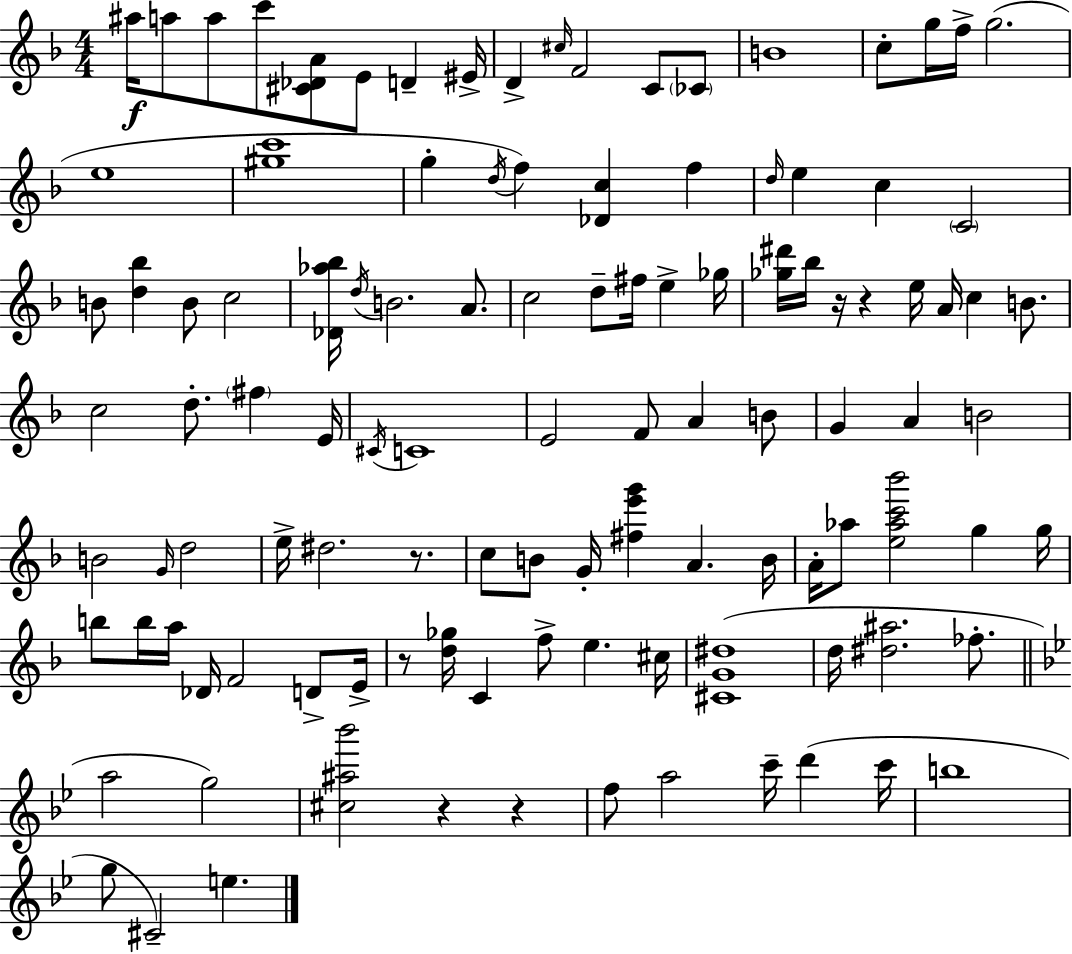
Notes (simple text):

A#5/s A5/e A5/e C6/e [C#4,Db4,A4]/e E4/e D4/q E#4/s D4/q {C#5/s} F4/h C4/e Cb4/e B4/w C5/e G5/s F5/s G5/h. E5/w [G#5,C6]/w G5/q {D5/s} F5/q [Db4,C5]/q F5/q {D5/s} E5/q C5/q C4/h B4/e [D5,Bb5]/q B4/e C5/h [Db4,Ab5,Bb5]/s {D5/s} B4/h. A4/e. C5/h D5/e F#5/s E5/q Gb5/s [Gb5,D#6]/s Bb5/s R/s R/q E5/s A4/s C5/q B4/e. C5/h D5/e. F#5/q E4/s {C#4/s} C4/w E4/h F4/e A4/q B4/e G4/q A4/q B4/h B4/h {G4/s} D5/h E5/s D#5/h. R/e. C5/e B4/e G4/s [F#5,E6,G6]/q A4/q. B4/s A4/s Ab5/e [E5,Ab5,C6,Bb6]/h G5/q G5/s B5/e B5/s A5/s Db4/s F4/h D4/e E4/s R/e [D5,Gb5]/s C4/q F5/e E5/q. C#5/s [C#4,G4,D#5]/w D5/s [D#5,A#5]/h. Fb5/e. A5/h G5/h [C#5,A#5,Bb6]/h R/q R/q F5/e A5/h C6/s D6/q C6/s B5/w G5/e C#4/h E5/q.